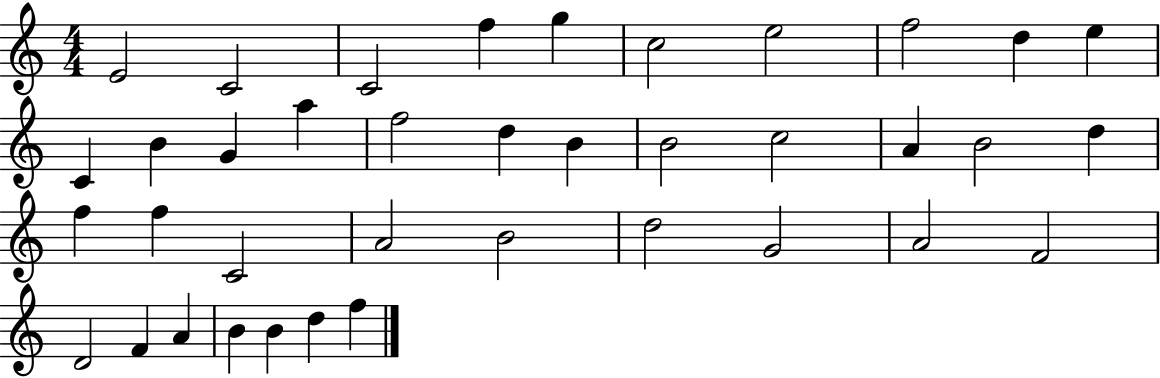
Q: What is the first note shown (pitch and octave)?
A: E4